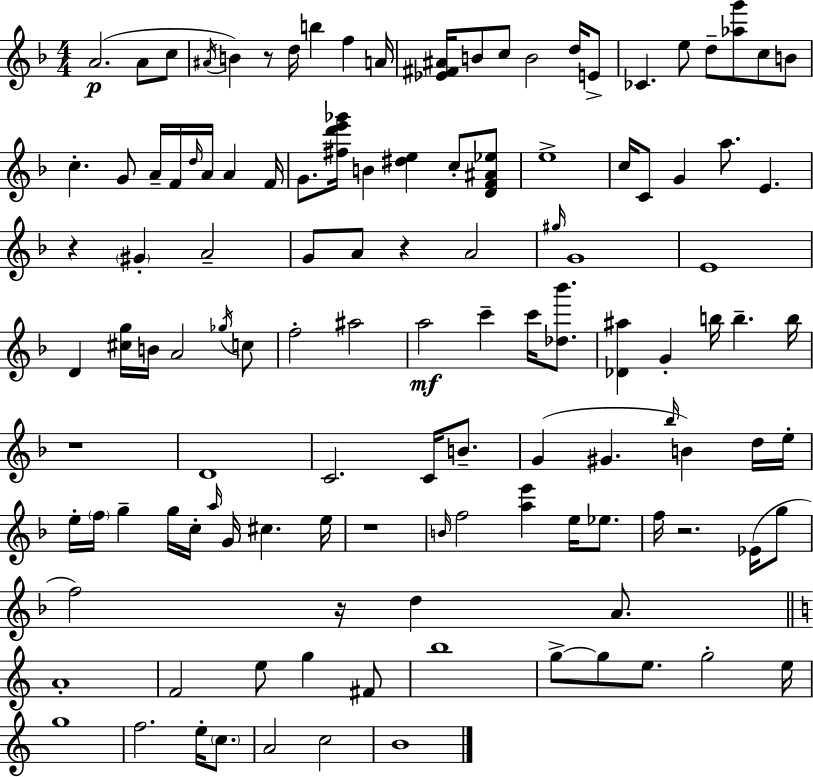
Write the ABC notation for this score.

X:1
T:
M:4/4
L:1/8
K:F
(!p!A6 A c | {/^A/2} =B2) z d/2 =b2 f2 =A/2 | [_E^F^A]/2 =B c =B4 d/2 !accent!=E | _C3 e !tenuto!d [_ag'] =c =B |
.c3 G !tenuto!A/2 F/2 {d/2} A/2 A2 F/2 | G3/2 [^fd'e'_g']/2 =B2 [^de]2 .c [=D=F^A_e] | !accent!e8 | c/2 C G2 a3/2 E3 |
z2 .^G2 !tenuto!A4 | G A z2 A4 | {^g/2} =G8 | E8 |
D2 [^cg]/2 =B/2 A4 {/_g/2} =c | .f4 ^a4 | !mf!a4 !tenuto!c'2 c'/2 [_db']3/2 | [_D^a]2 .G2 =b/2 !tenuto!=b3 =b/2 |
z8 | D8 | C6 C/2 !tenuto!=B3/2 | (G2 ^G3 {b/2} =B2) d/2 .e/2 |
.e/2 f/2 !tenuto!g2 g/2 .c/2 {a/2} G/2 ^c3 e/2 | z8 | {=B/2} f4 [ae']2 e/2 _e3/2 | f/2 z6 (_E/2 g |
f4) z/2 d2 A3/2 ||
K:C
.A8 | F4 e g2 ^F | b8 | !accent!g- g e3/2 .g4 e/2 |
g8 | f6 .e/2 c3/2 | A4 c4 | B8 |]